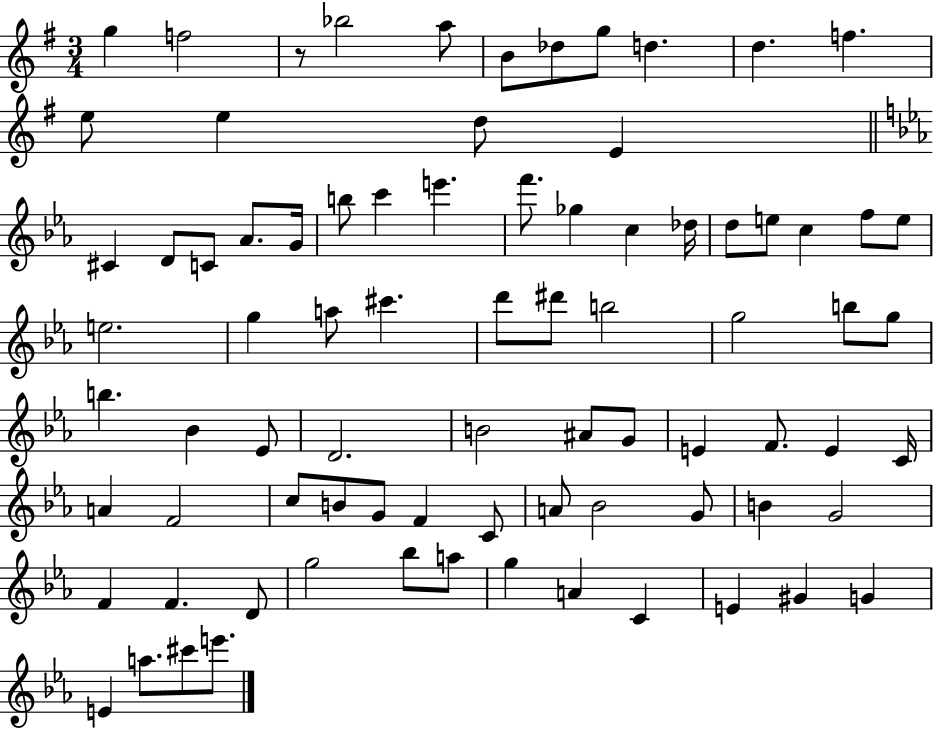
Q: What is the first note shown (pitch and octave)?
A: G5